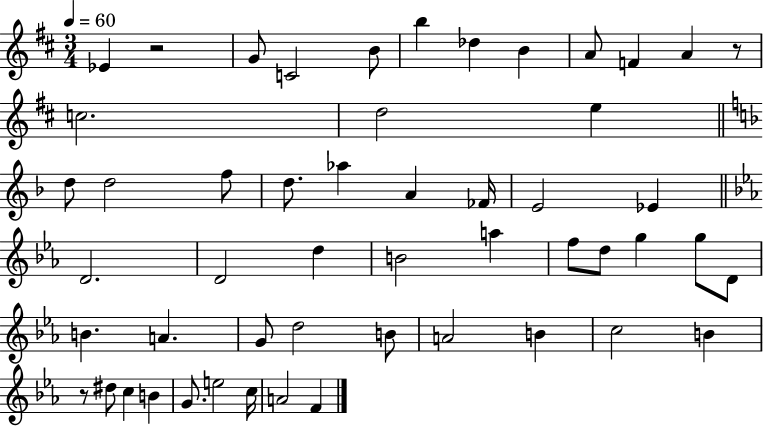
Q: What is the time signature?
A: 3/4